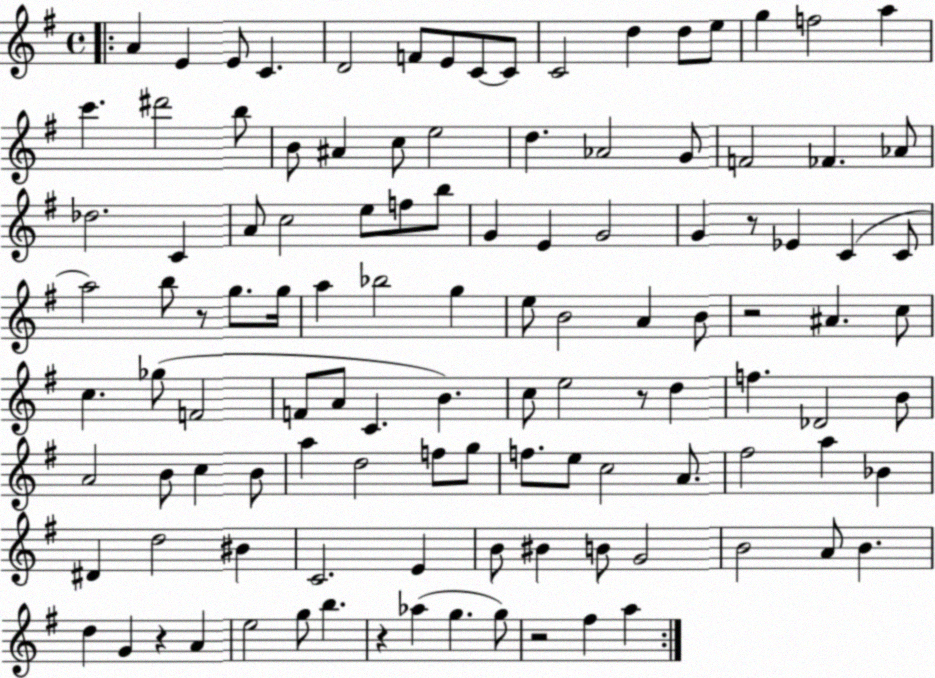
X:1
T:
M:C
L:1/8
K:G
|: A2 E2 E C3 | D4 =F E C- C | C4 d2 d e | g2 =f4 a2 |
c'3 ^d'4 b | B ^A2 c e4 | d3 _A4 G | =F4 _F3 _A |
_d6 C2 | A c4 e =f b | G2 E2 G4 | G2 z _E2 (C2 C |
a4) b z g3/2 g/2 | a2 _b4 g2 | e B4 A2 B | z4 ^A3 c |
c3 (_g =F4 | =F A C3 B3) | c e4 z d2 | =f3 _D4 B |
A4 B c2 B | a2 d4 =f g | =f3/2 e c4 A3/2 | f4 a2 _B2 |
^D2 =d4 ^B2 | C6 E2 | B ^B2 =B G4 | B4 A B3 |
d2 G2 z2 A2 | e4 g b3 | z2 (_a2 g3 g) | z4 f2 a2 :|